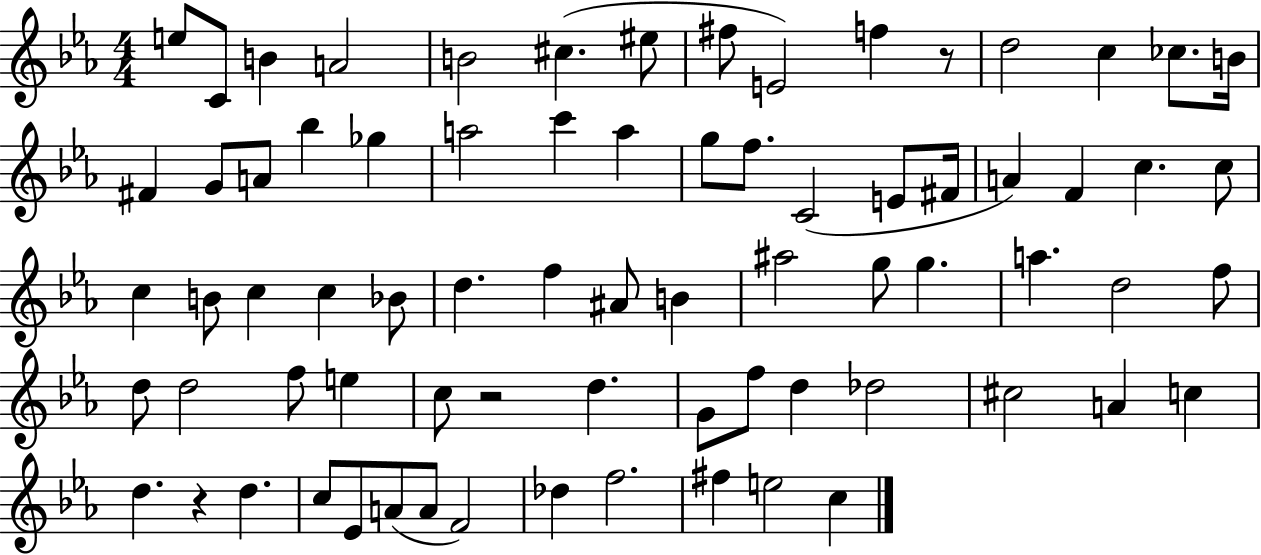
E5/e C4/e B4/q A4/h B4/h C#5/q. E#5/e F#5/e E4/h F5/q R/e D5/h C5/q Cb5/e. B4/s F#4/q G4/e A4/e Bb5/q Gb5/q A5/h C6/q A5/q G5/e F5/e. C4/h E4/e F#4/s A4/q F4/q C5/q. C5/e C5/q B4/e C5/q C5/q Bb4/e D5/q. F5/q A#4/e B4/q A#5/h G5/e G5/q. A5/q. D5/h F5/e D5/e D5/h F5/e E5/q C5/e R/h D5/q. G4/e F5/e D5/q Db5/h C#5/h A4/q C5/q D5/q. R/q D5/q. C5/e Eb4/e A4/e A4/e F4/h Db5/q F5/h. F#5/q E5/h C5/q